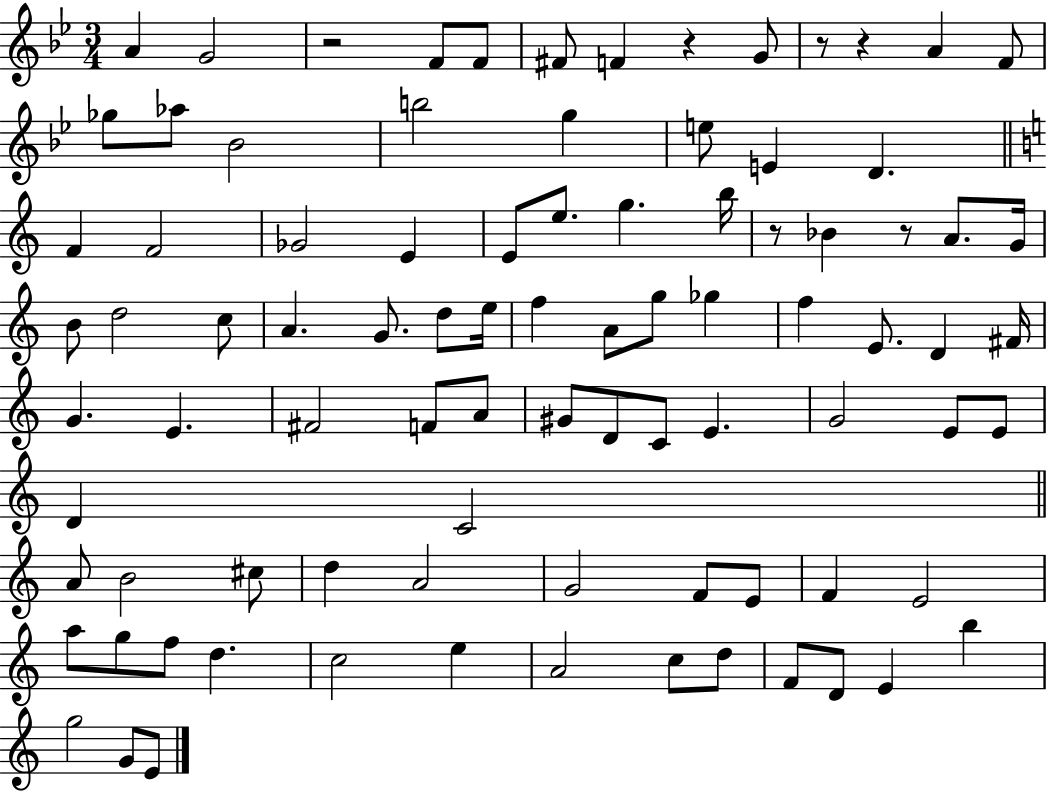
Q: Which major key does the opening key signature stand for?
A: Bb major